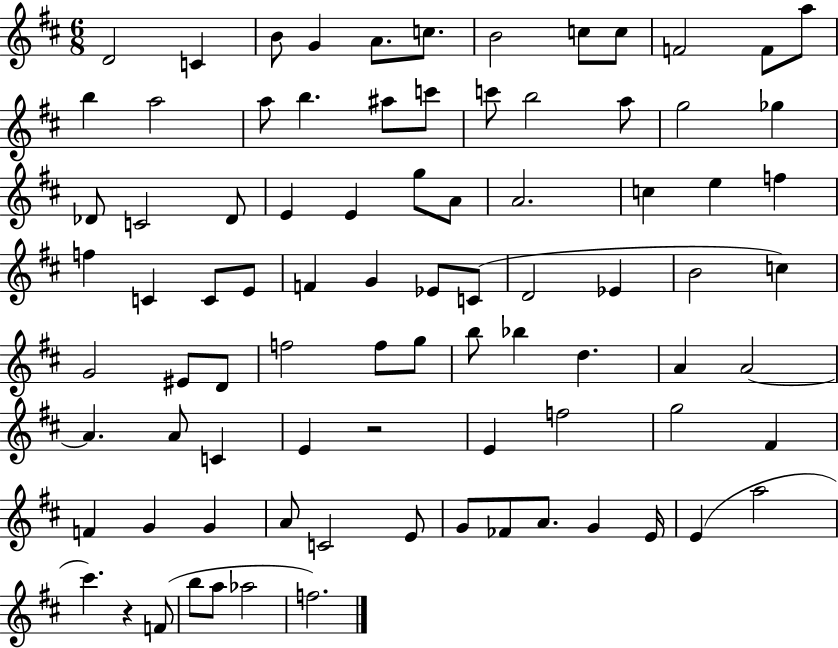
D4/h C4/q B4/e G4/q A4/e. C5/e. B4/h C5/e C5/e F4/h F4/e A5/e B5/q A5/h A5/e B5/q. A#5/e C6/e C6/e B5/h A5/e G5/h Gb5/q Db4/e C4/h Db4/e E4/q E4/q G5/e A4/e A4/h. C5/q E5/q F5/q F5/q C4/q C4/e E4/e F4/q G4/q Eb4/e C4/e D4/h Eb4/q B4/h C5/q G4/h E#4/e D4/e F5/h F5/e G5/e B5/e Bb5/q D5/q. A4/q A4/h A4/q. A4/e C4/q E4/q R/h E4/q F5/h G5/h F#4/q F4/q G4/q G4/q A4/e C4/h E4/e G4/e Fb4/e A4/e. G4/q E4/s E4/q A5/h C#6/q. R/q F4/e B5/e A5/e Ab5/h F5/h.